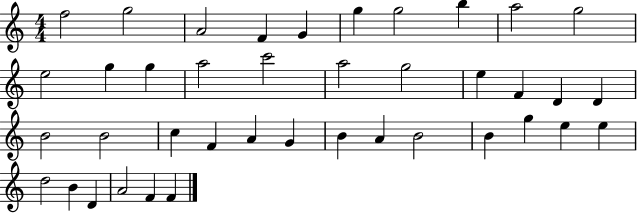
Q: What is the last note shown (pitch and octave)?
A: F4